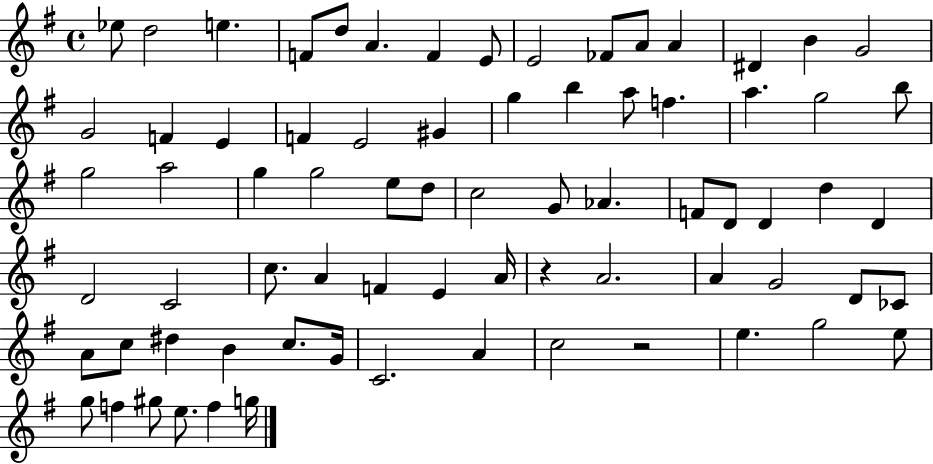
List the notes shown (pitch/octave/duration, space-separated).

Eb5/e D5/h E5/q. F4/e D5/e A4/q. F4/q E4/e E4/h Fb4/e A4/e A4/q D#4/q B4/q G4/h G4/h F4/q E4/q F4/q E4/h G#4/q G5/q B5/q A5/e F5/q. A5/q. G5/h B5/e G5/h A5/h G5/q G5/h E5/e D5/e C5/h G4/e Ab4/q. F4/e D4/e D4/q D5/q D4/q D4/h C4/h C5/e. A4/q F4/q E4/q A4/s R/q A4/h. A4/q G4/h D4/e Cb4/e A4/e C5/e D#5/q B4/q C5/e. G4/s C4/h. A4/q C5/h R/h E5/q. G5/h E5/e G5/e F5/q G#5/e E5/e. F5/q G5/s